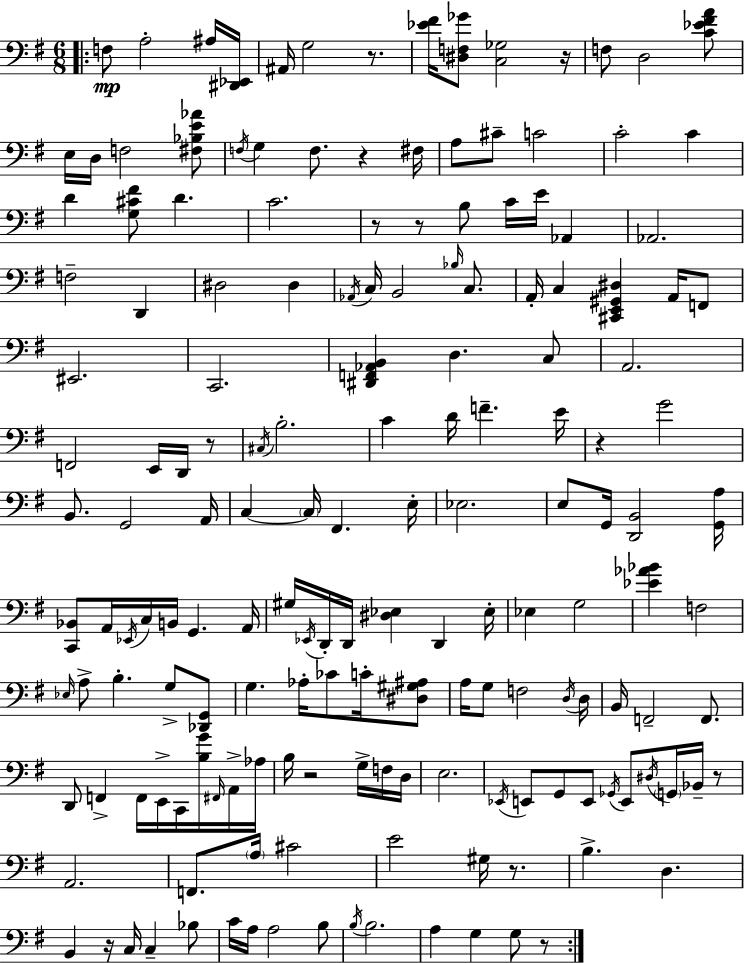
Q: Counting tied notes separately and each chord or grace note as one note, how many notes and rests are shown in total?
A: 168